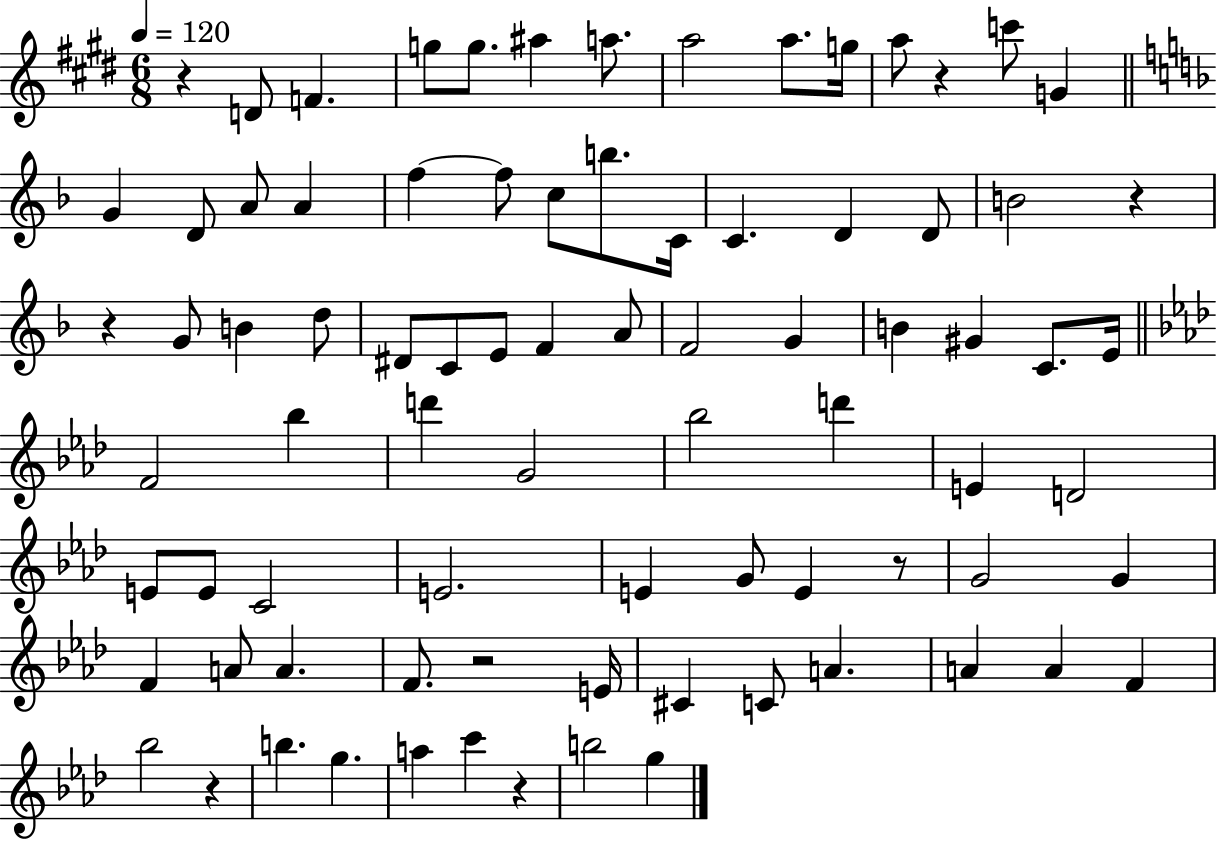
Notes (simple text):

R/q D4/e F4/q. G5/e G5/e. A#5/q A5/e. A5/h A5/e. G5/s A5/e R/q C6/e G4/q G4/q D4/e A4/e A4/q F5/q F5/e C5/e B5/e. C4/s C4/q. D4/q D4/e B4/h R/q R/q G4/e B4/q D5/e D#4/e C4/e E4/e F4/q A4/e F4/h G4/q B4/q G#4/q C4/e. E4/s F4/h Bb5/q D6/q G4/h Bb5/h D6/q E4/q D4/h E4/e E4/e C4/h E4/h. E4/q G4/e E4/q R/e G4/h G4/q F4/q A4/e A4/q. F4/e. R/h E4/s C#4/q C4/e A4/q. A4/q A4/q F4/q Bb5/h R/q B5/q. G5/q. A5/q C6/q R/q B5/h G5/q